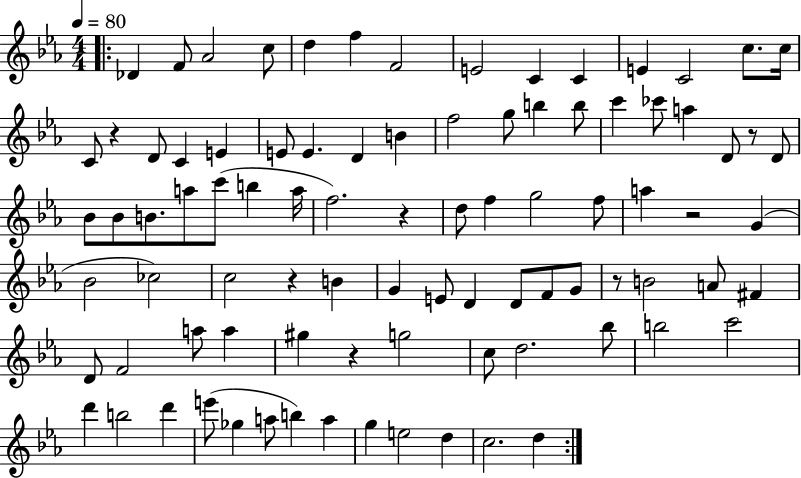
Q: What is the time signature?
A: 4/4